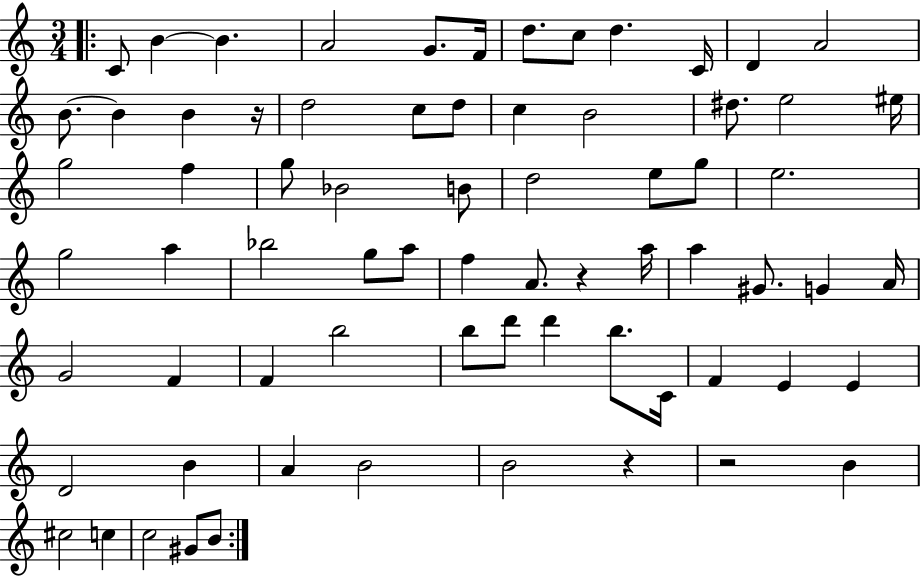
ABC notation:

X:1
T:
M:3/4
L:1/8
K:C
|: C B2- B3 | A4 G3/2 F/2 | d3/2 c d3 C/2 | D2 A4 |
B3/2- B2 B2 z/2 | d4 c d | c2 B4 | ^d3/2 e4 ^e/2 |
g4 f2 | g _B4 =B | d4 e g | e6 |
g4 a2 | _b4 g a | f2 A3/2 z2 a/2 | a2 ^G3/2 =G2 A/2 |
G4 F2 | F2 b4 | b d' d'2 b3/2 C/2 | F2 E2 E2 |
D4 B2 | A2 B4 | B4 z2 | z4 B2 |
^c4 =c2 | c4 ^G B :|